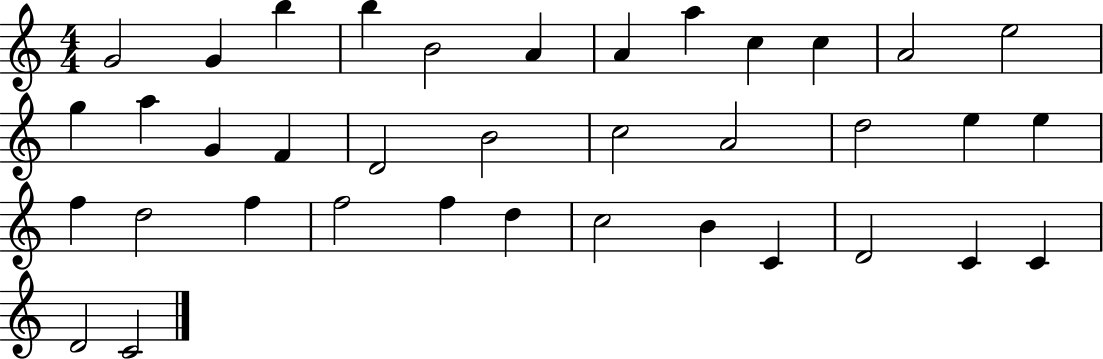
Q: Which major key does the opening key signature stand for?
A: C major